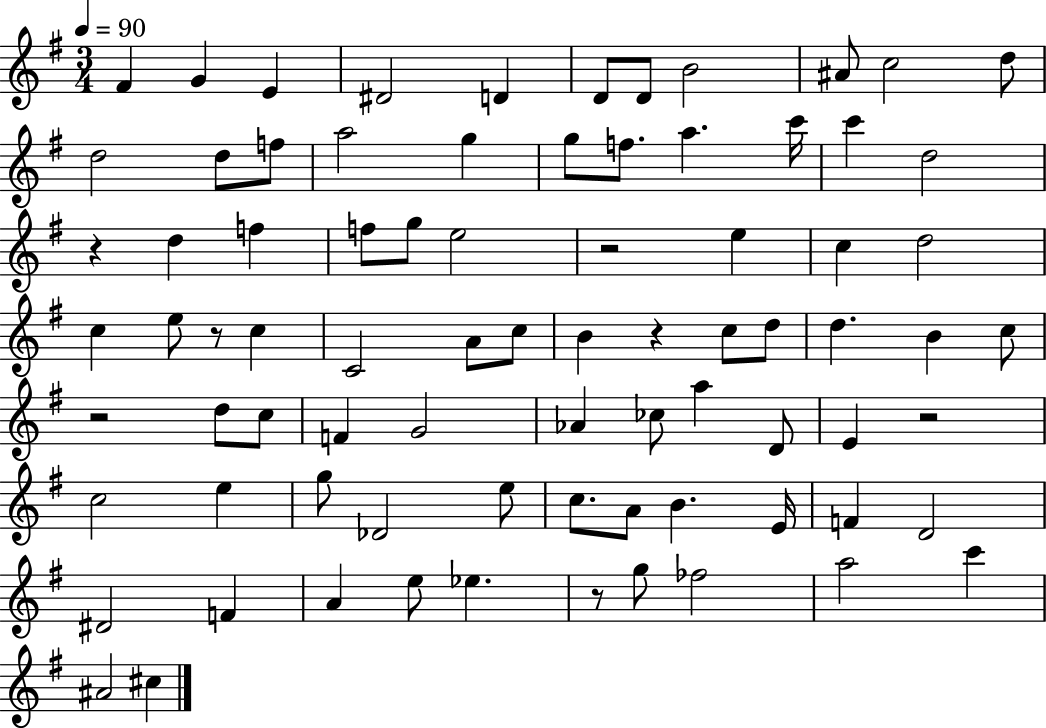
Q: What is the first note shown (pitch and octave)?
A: F#4